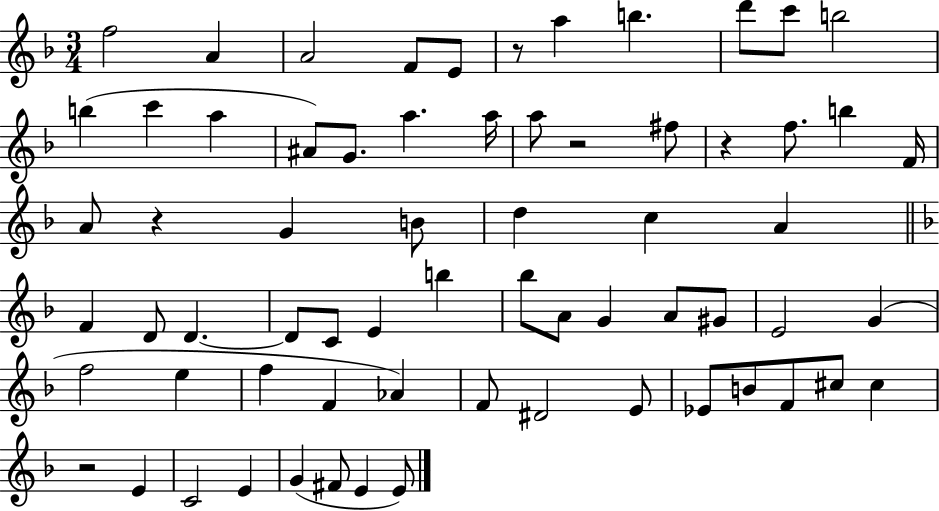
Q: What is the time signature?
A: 3/4